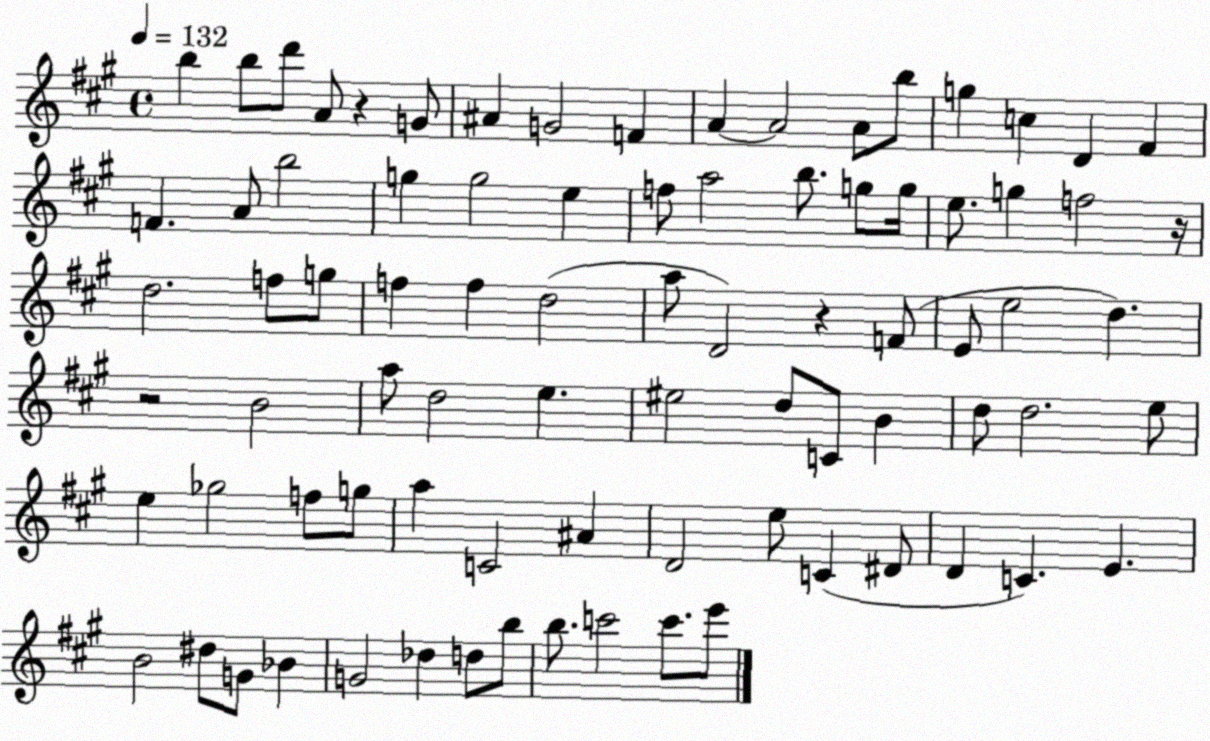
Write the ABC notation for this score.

X:1
T:
M:C
L:1/8
Q:1/4=132
K:A
b2 b d' A z2 =G | ^A2 =G4 =F2 | A2- A4 A b | =g2 =c2 D2 F2 |
=F3 A b4 | =g2 =g4 e2 | =f a4 b3/2 =g =g/2 | e3/2 =g2 =f4 z/2 |
d6 =f =g | =f2 =f2 (d4 | a D4) z2 (=F | E e4 d3) |
z4 B4 | a d4 e3 | ^e4 d =C B2 | d d6 e |
e2 _g4 =f =g | a2 =C4 ^A2 | D4 e (=C2 ^D | D2 =C3) E3 |
B4 ^d =G _B2 | =G4 _d2 =d b | b3/2 =c'4 =c'3/2 e' |]